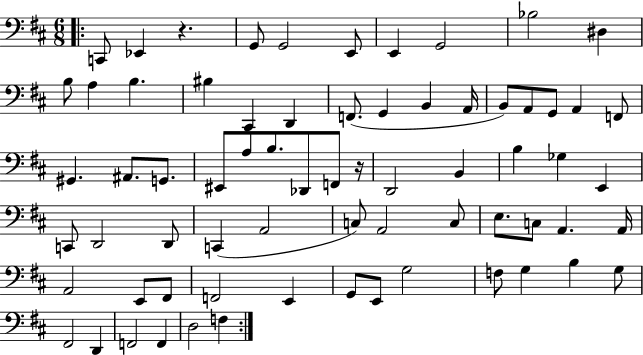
{
  \clef bass
  \numericTimeSignature
  \time 6/8
  \key d \major
  \repeat volta 2 { \bar ".|:" c,8 ees,4 r4. | g,8 g,2 e,8 | e,4 g,2 | bes2 dis4 | \break b8 a4 b4. | bis4 cis,4 d,4 | f,8.( g,4 b,4 a,16 | b,8) a,8 g,8 a,4 f,8 | \break gis,4. ais,8. g,8. | eis,8 a8 b8. des,8 f,8 r16 | d,2 b,4 | b4 ges4 e,4 | \break c,8 d,2 d,8 | c,4( a,2 | c8) a,2 c8 | e8. c8 a,4. a,16 | \break a,2 e,8 fis,8 | f,2 e,4 | g,8 e,8 g2 | f8 g4 b4 g8 | \break fis,2 d,4 | f,2 f,4 | d2 f4 | }
}